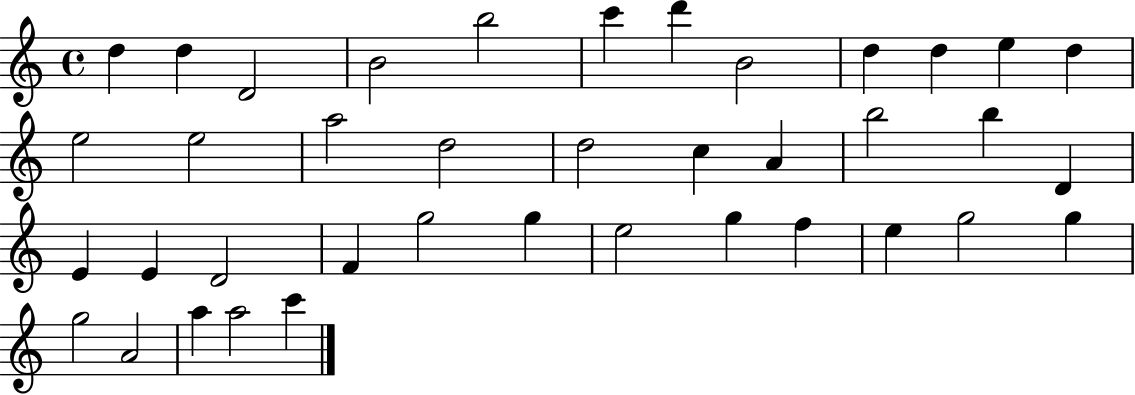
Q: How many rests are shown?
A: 0